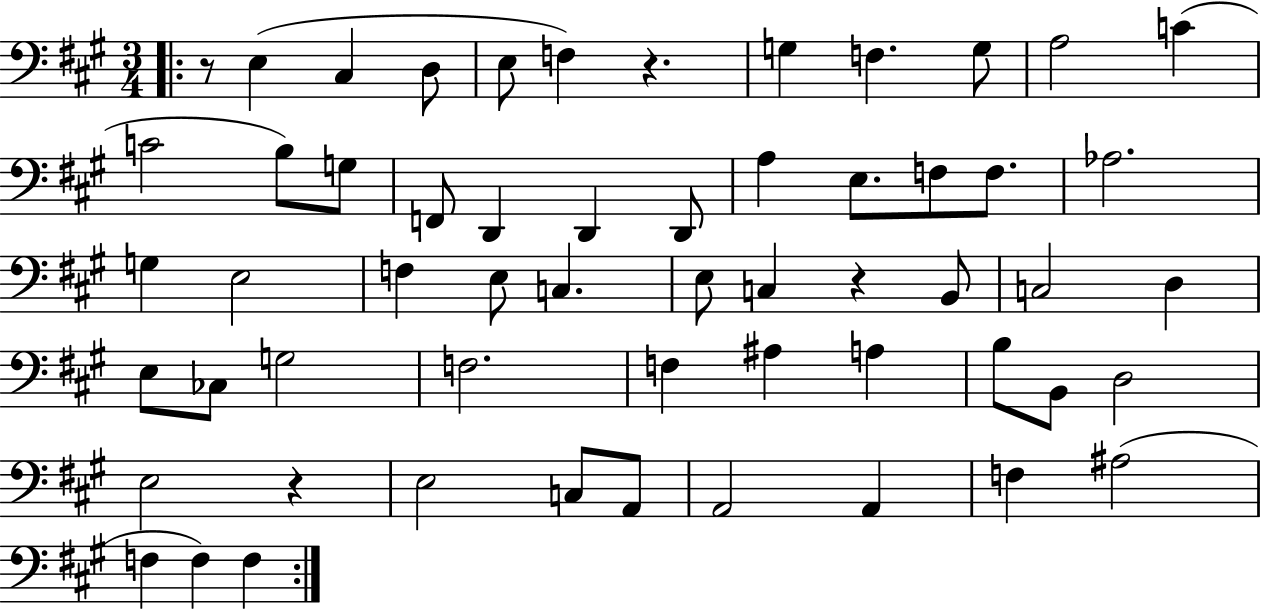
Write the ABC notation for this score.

X:1
T:
M:3/4
L:1/8
K:A clef=bass
|: z (E,2 C,2 D, | E, =F,2) z3 | =G,2 =F,3 =G, | A,4 (=C2 |
=C4 B,) =G, | =F,, D,,2 D,,2 D,, | A,2 E,3/2 =F, =F,3/2 | _A,6 |
=G,2 E,4 | =F,2 E, =C,3 | E, =C,2 z2 B,, | =C,4 D,2 |
E, _C, =G,4 | =F,6 | =F,2 ^A,2 =A,2 | B, B,, D,4 |
E,4 z2 | E,4 =C, A,, | A,,4 A,,2 | =F,2 (^A,4 |
=F,2 =F,2) =F,2 :|